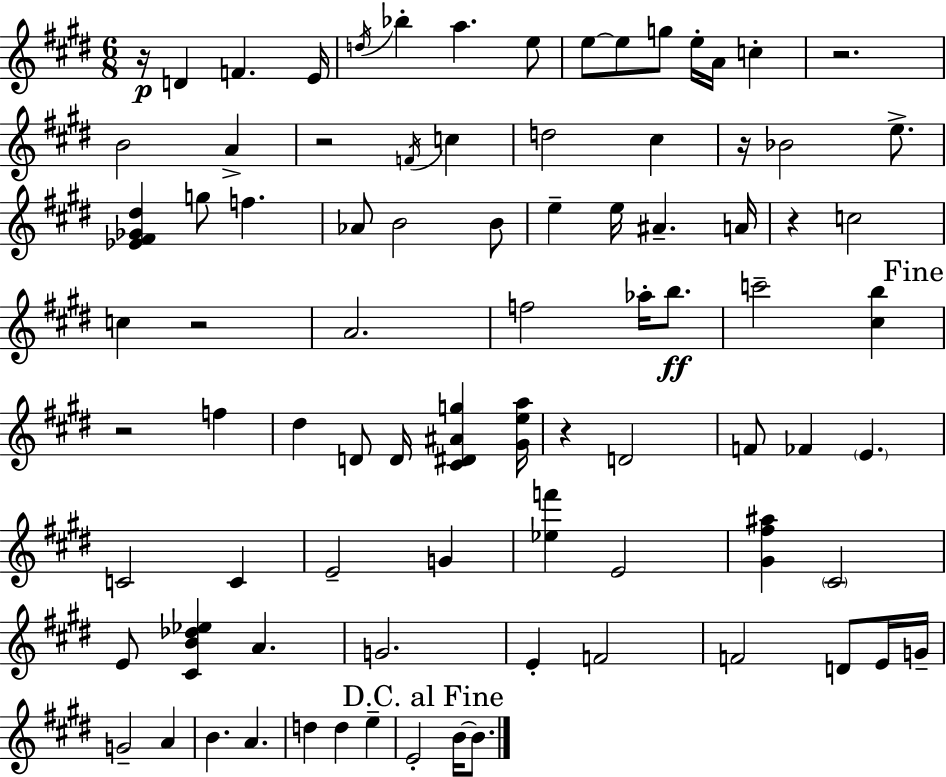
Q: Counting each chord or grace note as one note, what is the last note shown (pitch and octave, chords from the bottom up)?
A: B4